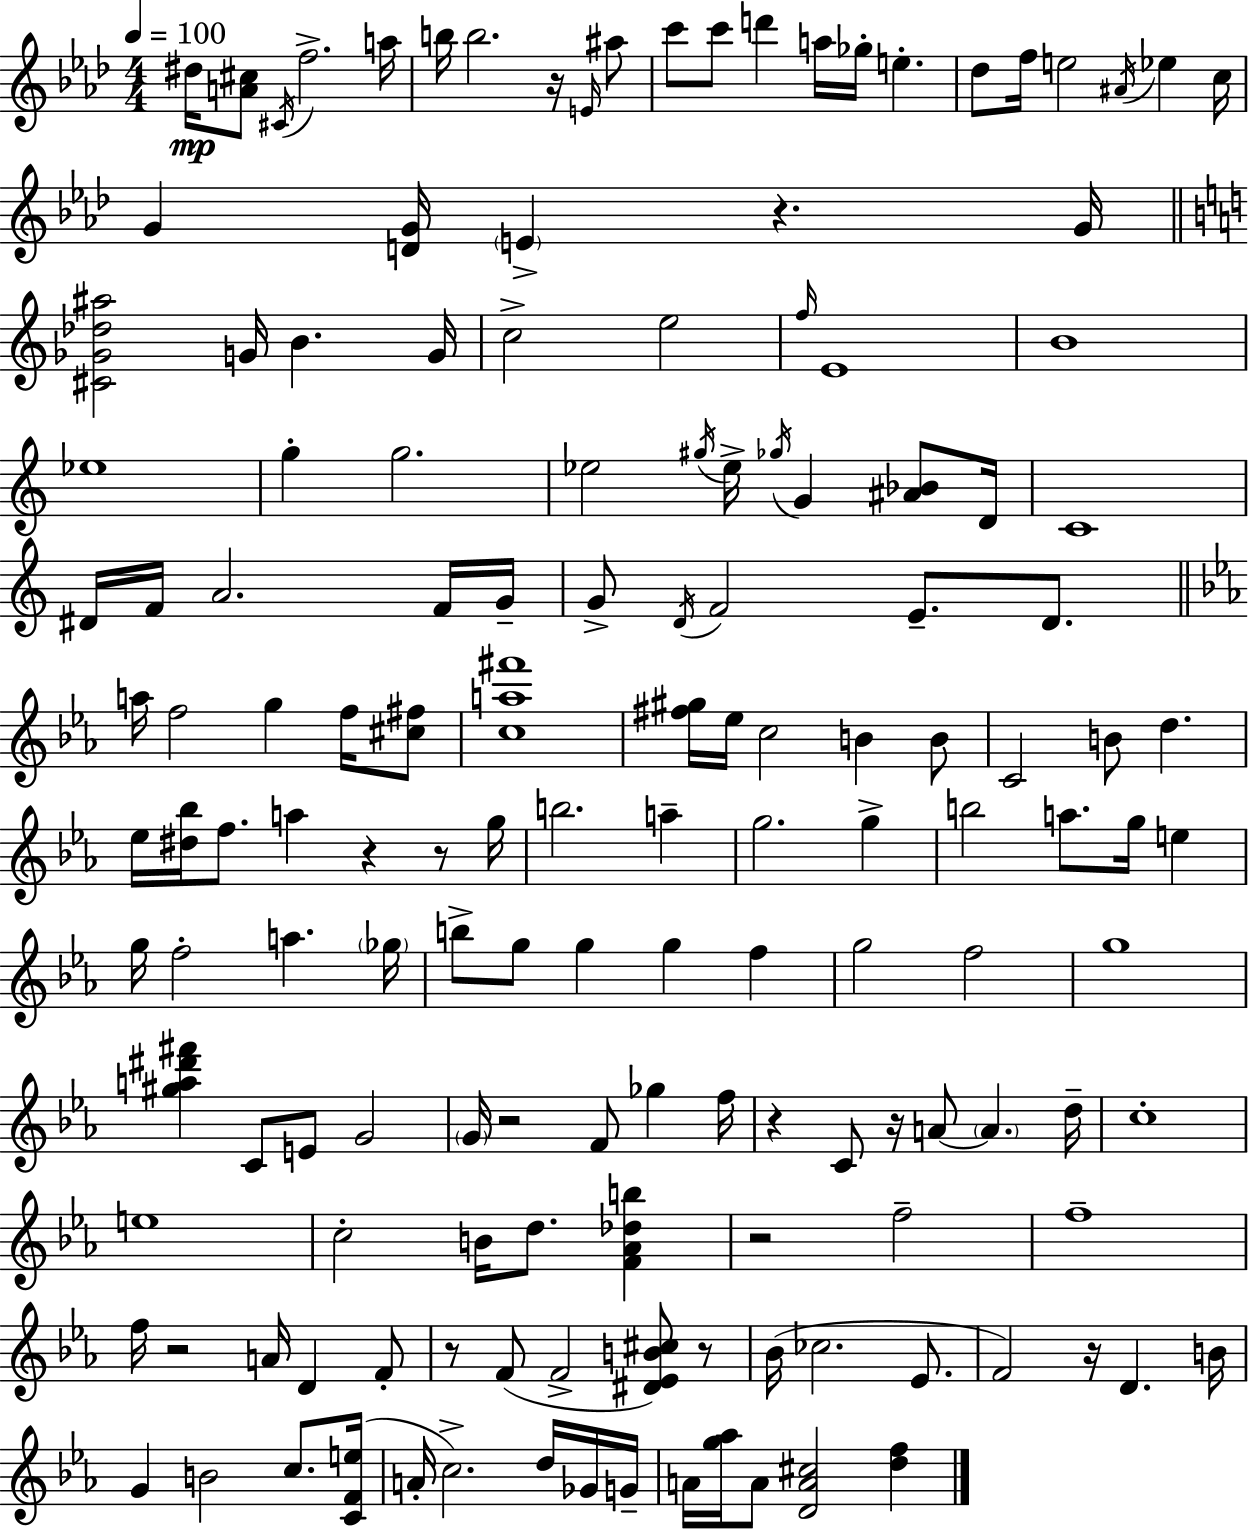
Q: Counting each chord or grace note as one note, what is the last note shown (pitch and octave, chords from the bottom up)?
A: [D5,F5]